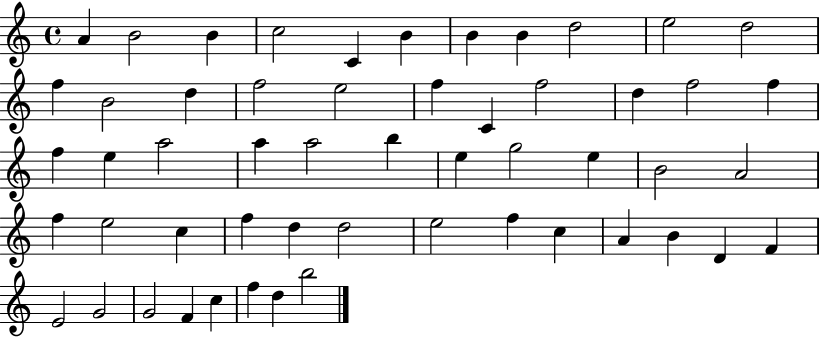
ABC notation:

X:1
T:
M:C
L:1/8
K:C
A2 B4 B2 | c4 C2 B2 | B2 B2 d4 | e4 d4 |
f2 B4 d2 | f4 e4 | f2 C2 f4 | d2 f4 f2 |
f2 e2 a4 | a2 a4 b2 | e2 g4 e2 | B4 A4 |
f2 e4 c2 | f2 d2 d4 | e4 f2 c2 | A2 B2 D2 F2 |
E4 G4 | G4 F2 c2 | f2 d2 b4 |]